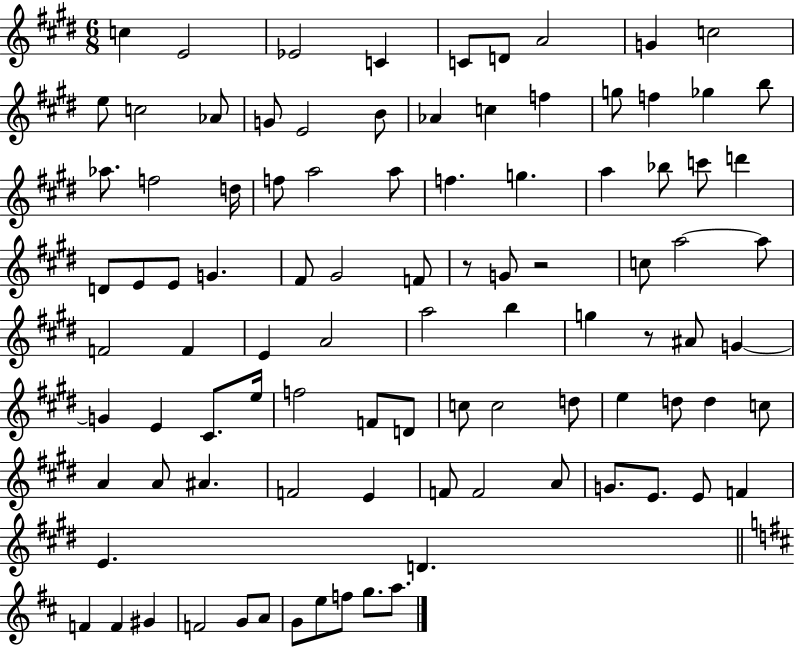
C5/q E4/h Eb4/h C4/q C4/e D4/e A4/h G4/q C5/h E5/e C5/h Ab4/e G4/e E4/h B4/e Ab4/q C5/q F5/q G5/e F5/q Gb5/q B5/e Ab5/e. F5/h D5/s F5/e A5/h A5/e F5/q. G5/q. A5/q Bb5/e C6/e D6/q D4/e E4/e E4/e G4/q. F#4/e G#4/h F4/e R/e G4/e R/h C5/e A5/h A5/e F4/h F4/q E4/q A4/h A5/h B5/q G5/q R/e A#4/e G4/q G4/q E4/q C#4/e. E5/s F5/h F4/e D4/e C5/e C5/h D5/e E5/q D5/e D5/q C5/e A4/q A4/e A#4/q. F4/h E4/q F4/e F4/h A4/e G4/e. E4/e. E4/e F4/q E4/q. D4/q. F4/q F4/q G#4/q F4/h G4/e A4/e G4/e E5/e F5/e G5/e. A5/e.